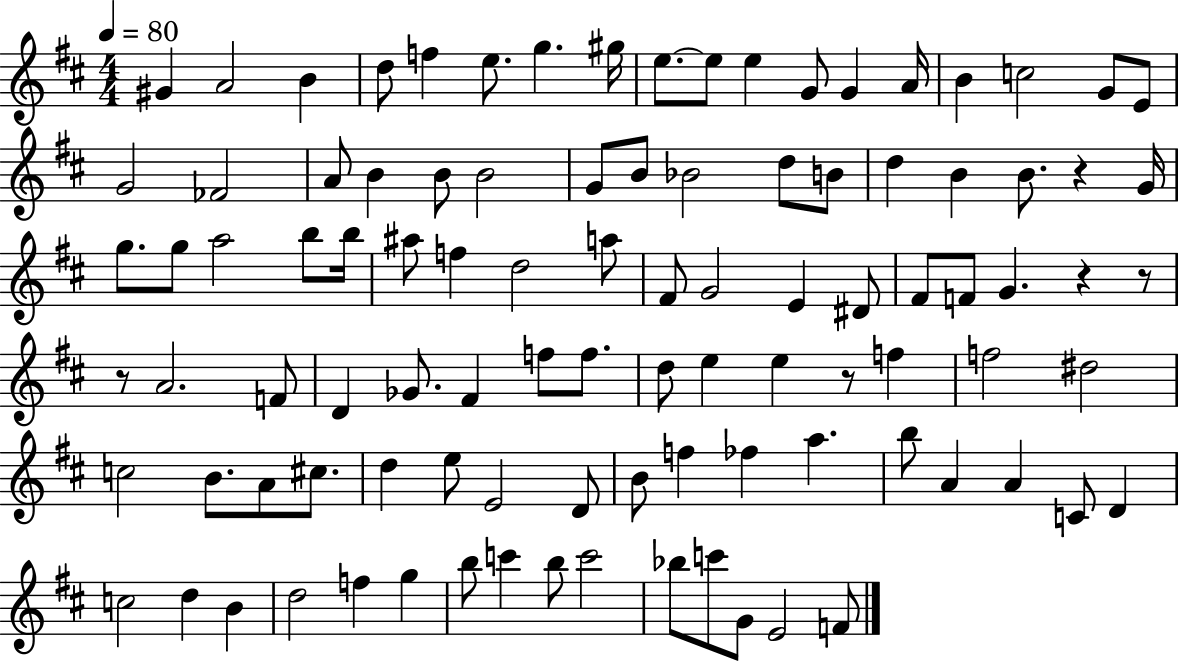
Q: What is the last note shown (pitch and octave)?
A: F4